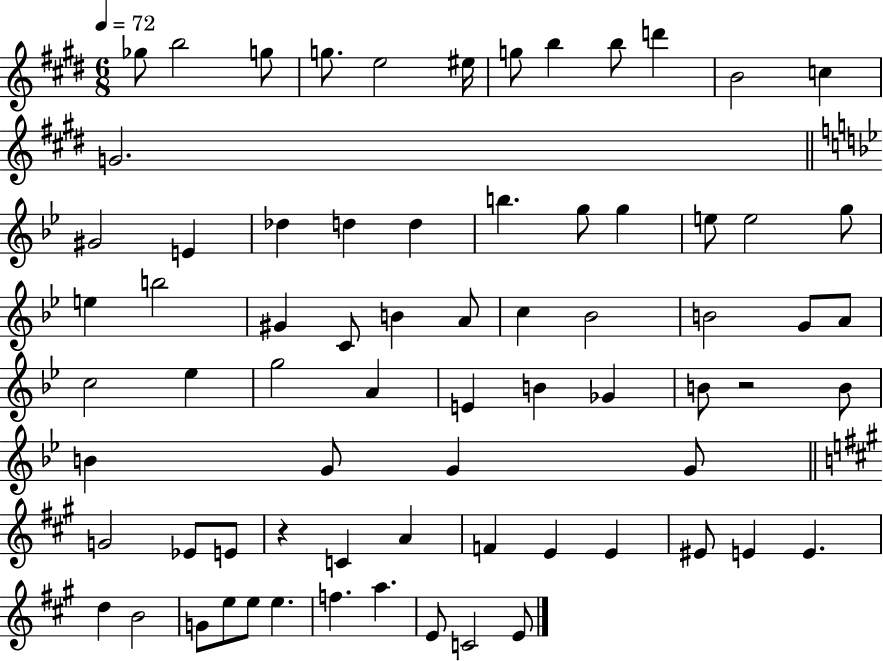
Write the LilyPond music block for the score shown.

{
  \clef treble
  \numericTimeSignature
  \time 6/8
  \key e \major
  \tempo 4 = 72
  ges''8 b''2 g''8 | g''8. e''2 eis''16 | g''8 b''4 b''8 d'''4 | b'2 c''4 | \break g'2. | \bar "||" \break \key g \minor gis'2 e'4 | des''4 d''4 d''4 | b''4. g''8 g''4 | e''8 e''2 g''8 | \break e''4 b''2 | gis'4 c'8 b'4 a'8 | c''4 bes'2 | b'2 g'8 a'8 | \break c''2 ees''4 | g''2 a'4 | e'4 b'4 ges'4 | b'8 r2 b'8 | \break b'4 g'8 g'4 g'8 | \bar "||" \break \key a \major g'2 ees'8 e'8 | r4 c'4 a'4 | f'4 e'4 e'4 | eis'8 e'4 e'4. | \break d''4 b'2 | g'8 e''8 e''8 e''4. | f''4. a''4. | e'8 c'2 e'8 | \break \bar "|."
}